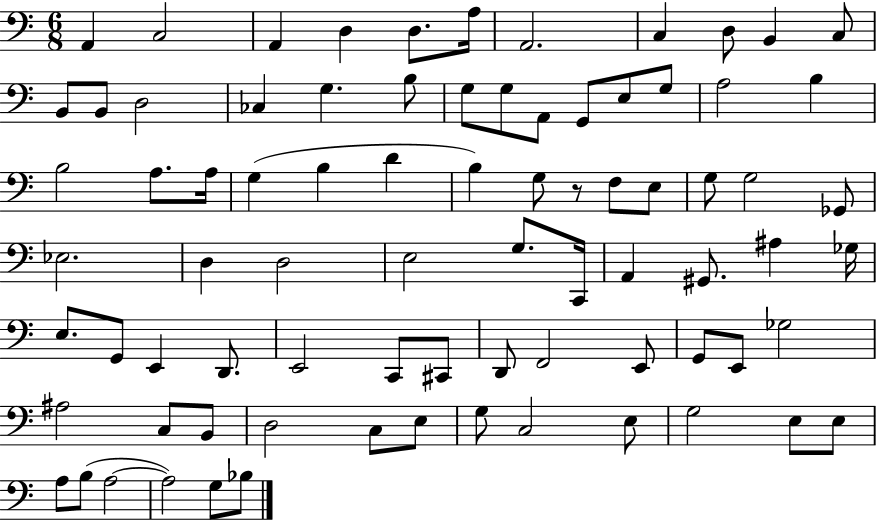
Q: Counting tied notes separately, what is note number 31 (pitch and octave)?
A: D4